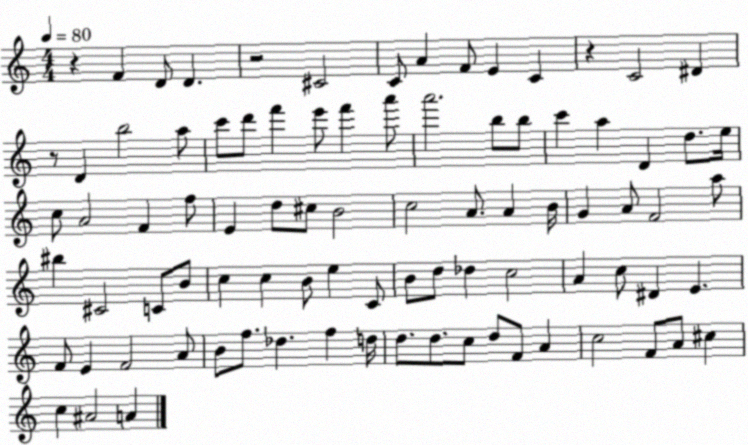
X:1
T:
M:4/4
L:1/8
Q:1/4=80
K:C
z2 F2 D D3 | z4 ^C4 | C A2 F E2 C2 | z2 C4 ^D2 |
z D2 b4 a | c' d' f'2 e' f'2 a' | a'6 b b | c'2 a2 D2 d3/2 e/2 |
c A4 F2 f | E2 d ^c B4 | c4 A3/2 A2 B/2 | G2 A F4 a |
^b2 ^C4 =C =B | c2 c2 B e2 C | B d _d2 c4 | A2 c ^D2 E3 |
F E2 F4 A | B f3/2 _d3 f2 =d/2 | d3/2 d3/2 c d F A2 | c4 F A ^c2 |
c2 ^A4 =A2 |]